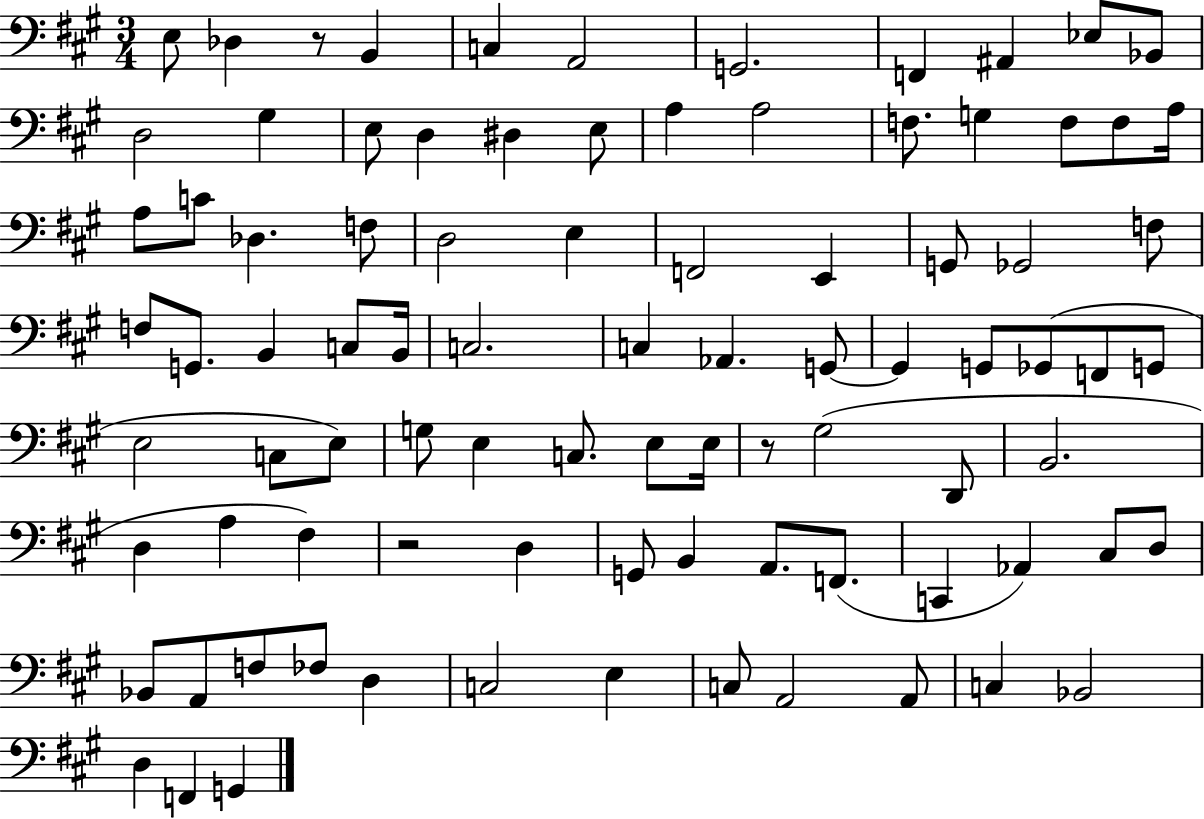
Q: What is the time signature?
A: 3/4